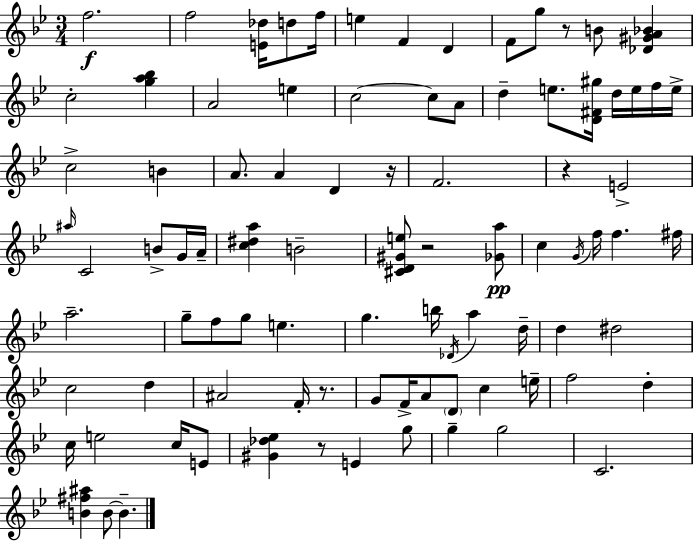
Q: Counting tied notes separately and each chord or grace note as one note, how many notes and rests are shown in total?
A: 90